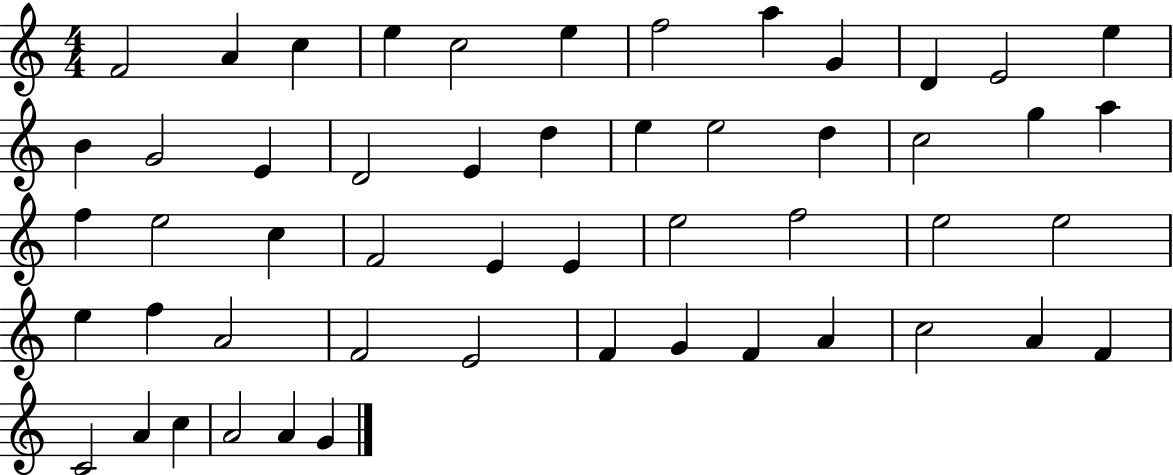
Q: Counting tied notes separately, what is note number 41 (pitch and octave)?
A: G4